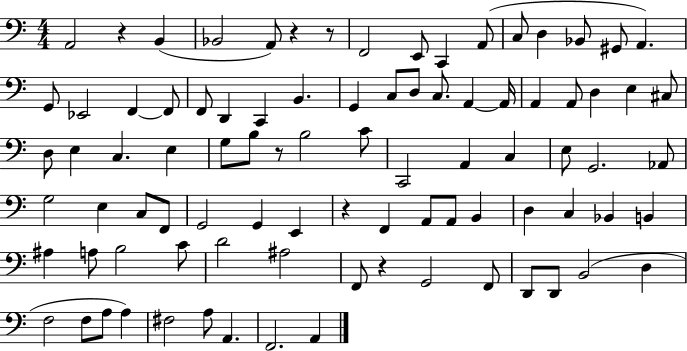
A2/h R/q B2/q Bb2/h A2/e R/q R/e F2/h E2/e C2/q A2/e C3/e D3/q Bb2/e G#2/e A2/q. G2/e Eb2/h F2/q F2/e F2/e D2/q C2/q B2/q. G2/q C3/e D3/e C3/e. A2/q A2/s A2/q A2/e D3/q E3/q C#3/e D3/e E3/q C3/q. E3/q G3/e B3/e R/e B3/h C4/e C2/h A2/q C3/q E3/e G2/h. Ab2/e G3/h E3/q C3/e F2/e G2/h G2/q E2/q R/q F2/q A2/e A2/e B2/q D3/q C3/q Bb2/q B2/q A#3/q A3/e B3/h C4/e D4/h A#3/h F2/e R/q G2/h F2/e D2/e D2/e B2/h D3/q F3/h F3/e A3/e A3/q F#3/h A3/e A2/q. F2/h. A2/q